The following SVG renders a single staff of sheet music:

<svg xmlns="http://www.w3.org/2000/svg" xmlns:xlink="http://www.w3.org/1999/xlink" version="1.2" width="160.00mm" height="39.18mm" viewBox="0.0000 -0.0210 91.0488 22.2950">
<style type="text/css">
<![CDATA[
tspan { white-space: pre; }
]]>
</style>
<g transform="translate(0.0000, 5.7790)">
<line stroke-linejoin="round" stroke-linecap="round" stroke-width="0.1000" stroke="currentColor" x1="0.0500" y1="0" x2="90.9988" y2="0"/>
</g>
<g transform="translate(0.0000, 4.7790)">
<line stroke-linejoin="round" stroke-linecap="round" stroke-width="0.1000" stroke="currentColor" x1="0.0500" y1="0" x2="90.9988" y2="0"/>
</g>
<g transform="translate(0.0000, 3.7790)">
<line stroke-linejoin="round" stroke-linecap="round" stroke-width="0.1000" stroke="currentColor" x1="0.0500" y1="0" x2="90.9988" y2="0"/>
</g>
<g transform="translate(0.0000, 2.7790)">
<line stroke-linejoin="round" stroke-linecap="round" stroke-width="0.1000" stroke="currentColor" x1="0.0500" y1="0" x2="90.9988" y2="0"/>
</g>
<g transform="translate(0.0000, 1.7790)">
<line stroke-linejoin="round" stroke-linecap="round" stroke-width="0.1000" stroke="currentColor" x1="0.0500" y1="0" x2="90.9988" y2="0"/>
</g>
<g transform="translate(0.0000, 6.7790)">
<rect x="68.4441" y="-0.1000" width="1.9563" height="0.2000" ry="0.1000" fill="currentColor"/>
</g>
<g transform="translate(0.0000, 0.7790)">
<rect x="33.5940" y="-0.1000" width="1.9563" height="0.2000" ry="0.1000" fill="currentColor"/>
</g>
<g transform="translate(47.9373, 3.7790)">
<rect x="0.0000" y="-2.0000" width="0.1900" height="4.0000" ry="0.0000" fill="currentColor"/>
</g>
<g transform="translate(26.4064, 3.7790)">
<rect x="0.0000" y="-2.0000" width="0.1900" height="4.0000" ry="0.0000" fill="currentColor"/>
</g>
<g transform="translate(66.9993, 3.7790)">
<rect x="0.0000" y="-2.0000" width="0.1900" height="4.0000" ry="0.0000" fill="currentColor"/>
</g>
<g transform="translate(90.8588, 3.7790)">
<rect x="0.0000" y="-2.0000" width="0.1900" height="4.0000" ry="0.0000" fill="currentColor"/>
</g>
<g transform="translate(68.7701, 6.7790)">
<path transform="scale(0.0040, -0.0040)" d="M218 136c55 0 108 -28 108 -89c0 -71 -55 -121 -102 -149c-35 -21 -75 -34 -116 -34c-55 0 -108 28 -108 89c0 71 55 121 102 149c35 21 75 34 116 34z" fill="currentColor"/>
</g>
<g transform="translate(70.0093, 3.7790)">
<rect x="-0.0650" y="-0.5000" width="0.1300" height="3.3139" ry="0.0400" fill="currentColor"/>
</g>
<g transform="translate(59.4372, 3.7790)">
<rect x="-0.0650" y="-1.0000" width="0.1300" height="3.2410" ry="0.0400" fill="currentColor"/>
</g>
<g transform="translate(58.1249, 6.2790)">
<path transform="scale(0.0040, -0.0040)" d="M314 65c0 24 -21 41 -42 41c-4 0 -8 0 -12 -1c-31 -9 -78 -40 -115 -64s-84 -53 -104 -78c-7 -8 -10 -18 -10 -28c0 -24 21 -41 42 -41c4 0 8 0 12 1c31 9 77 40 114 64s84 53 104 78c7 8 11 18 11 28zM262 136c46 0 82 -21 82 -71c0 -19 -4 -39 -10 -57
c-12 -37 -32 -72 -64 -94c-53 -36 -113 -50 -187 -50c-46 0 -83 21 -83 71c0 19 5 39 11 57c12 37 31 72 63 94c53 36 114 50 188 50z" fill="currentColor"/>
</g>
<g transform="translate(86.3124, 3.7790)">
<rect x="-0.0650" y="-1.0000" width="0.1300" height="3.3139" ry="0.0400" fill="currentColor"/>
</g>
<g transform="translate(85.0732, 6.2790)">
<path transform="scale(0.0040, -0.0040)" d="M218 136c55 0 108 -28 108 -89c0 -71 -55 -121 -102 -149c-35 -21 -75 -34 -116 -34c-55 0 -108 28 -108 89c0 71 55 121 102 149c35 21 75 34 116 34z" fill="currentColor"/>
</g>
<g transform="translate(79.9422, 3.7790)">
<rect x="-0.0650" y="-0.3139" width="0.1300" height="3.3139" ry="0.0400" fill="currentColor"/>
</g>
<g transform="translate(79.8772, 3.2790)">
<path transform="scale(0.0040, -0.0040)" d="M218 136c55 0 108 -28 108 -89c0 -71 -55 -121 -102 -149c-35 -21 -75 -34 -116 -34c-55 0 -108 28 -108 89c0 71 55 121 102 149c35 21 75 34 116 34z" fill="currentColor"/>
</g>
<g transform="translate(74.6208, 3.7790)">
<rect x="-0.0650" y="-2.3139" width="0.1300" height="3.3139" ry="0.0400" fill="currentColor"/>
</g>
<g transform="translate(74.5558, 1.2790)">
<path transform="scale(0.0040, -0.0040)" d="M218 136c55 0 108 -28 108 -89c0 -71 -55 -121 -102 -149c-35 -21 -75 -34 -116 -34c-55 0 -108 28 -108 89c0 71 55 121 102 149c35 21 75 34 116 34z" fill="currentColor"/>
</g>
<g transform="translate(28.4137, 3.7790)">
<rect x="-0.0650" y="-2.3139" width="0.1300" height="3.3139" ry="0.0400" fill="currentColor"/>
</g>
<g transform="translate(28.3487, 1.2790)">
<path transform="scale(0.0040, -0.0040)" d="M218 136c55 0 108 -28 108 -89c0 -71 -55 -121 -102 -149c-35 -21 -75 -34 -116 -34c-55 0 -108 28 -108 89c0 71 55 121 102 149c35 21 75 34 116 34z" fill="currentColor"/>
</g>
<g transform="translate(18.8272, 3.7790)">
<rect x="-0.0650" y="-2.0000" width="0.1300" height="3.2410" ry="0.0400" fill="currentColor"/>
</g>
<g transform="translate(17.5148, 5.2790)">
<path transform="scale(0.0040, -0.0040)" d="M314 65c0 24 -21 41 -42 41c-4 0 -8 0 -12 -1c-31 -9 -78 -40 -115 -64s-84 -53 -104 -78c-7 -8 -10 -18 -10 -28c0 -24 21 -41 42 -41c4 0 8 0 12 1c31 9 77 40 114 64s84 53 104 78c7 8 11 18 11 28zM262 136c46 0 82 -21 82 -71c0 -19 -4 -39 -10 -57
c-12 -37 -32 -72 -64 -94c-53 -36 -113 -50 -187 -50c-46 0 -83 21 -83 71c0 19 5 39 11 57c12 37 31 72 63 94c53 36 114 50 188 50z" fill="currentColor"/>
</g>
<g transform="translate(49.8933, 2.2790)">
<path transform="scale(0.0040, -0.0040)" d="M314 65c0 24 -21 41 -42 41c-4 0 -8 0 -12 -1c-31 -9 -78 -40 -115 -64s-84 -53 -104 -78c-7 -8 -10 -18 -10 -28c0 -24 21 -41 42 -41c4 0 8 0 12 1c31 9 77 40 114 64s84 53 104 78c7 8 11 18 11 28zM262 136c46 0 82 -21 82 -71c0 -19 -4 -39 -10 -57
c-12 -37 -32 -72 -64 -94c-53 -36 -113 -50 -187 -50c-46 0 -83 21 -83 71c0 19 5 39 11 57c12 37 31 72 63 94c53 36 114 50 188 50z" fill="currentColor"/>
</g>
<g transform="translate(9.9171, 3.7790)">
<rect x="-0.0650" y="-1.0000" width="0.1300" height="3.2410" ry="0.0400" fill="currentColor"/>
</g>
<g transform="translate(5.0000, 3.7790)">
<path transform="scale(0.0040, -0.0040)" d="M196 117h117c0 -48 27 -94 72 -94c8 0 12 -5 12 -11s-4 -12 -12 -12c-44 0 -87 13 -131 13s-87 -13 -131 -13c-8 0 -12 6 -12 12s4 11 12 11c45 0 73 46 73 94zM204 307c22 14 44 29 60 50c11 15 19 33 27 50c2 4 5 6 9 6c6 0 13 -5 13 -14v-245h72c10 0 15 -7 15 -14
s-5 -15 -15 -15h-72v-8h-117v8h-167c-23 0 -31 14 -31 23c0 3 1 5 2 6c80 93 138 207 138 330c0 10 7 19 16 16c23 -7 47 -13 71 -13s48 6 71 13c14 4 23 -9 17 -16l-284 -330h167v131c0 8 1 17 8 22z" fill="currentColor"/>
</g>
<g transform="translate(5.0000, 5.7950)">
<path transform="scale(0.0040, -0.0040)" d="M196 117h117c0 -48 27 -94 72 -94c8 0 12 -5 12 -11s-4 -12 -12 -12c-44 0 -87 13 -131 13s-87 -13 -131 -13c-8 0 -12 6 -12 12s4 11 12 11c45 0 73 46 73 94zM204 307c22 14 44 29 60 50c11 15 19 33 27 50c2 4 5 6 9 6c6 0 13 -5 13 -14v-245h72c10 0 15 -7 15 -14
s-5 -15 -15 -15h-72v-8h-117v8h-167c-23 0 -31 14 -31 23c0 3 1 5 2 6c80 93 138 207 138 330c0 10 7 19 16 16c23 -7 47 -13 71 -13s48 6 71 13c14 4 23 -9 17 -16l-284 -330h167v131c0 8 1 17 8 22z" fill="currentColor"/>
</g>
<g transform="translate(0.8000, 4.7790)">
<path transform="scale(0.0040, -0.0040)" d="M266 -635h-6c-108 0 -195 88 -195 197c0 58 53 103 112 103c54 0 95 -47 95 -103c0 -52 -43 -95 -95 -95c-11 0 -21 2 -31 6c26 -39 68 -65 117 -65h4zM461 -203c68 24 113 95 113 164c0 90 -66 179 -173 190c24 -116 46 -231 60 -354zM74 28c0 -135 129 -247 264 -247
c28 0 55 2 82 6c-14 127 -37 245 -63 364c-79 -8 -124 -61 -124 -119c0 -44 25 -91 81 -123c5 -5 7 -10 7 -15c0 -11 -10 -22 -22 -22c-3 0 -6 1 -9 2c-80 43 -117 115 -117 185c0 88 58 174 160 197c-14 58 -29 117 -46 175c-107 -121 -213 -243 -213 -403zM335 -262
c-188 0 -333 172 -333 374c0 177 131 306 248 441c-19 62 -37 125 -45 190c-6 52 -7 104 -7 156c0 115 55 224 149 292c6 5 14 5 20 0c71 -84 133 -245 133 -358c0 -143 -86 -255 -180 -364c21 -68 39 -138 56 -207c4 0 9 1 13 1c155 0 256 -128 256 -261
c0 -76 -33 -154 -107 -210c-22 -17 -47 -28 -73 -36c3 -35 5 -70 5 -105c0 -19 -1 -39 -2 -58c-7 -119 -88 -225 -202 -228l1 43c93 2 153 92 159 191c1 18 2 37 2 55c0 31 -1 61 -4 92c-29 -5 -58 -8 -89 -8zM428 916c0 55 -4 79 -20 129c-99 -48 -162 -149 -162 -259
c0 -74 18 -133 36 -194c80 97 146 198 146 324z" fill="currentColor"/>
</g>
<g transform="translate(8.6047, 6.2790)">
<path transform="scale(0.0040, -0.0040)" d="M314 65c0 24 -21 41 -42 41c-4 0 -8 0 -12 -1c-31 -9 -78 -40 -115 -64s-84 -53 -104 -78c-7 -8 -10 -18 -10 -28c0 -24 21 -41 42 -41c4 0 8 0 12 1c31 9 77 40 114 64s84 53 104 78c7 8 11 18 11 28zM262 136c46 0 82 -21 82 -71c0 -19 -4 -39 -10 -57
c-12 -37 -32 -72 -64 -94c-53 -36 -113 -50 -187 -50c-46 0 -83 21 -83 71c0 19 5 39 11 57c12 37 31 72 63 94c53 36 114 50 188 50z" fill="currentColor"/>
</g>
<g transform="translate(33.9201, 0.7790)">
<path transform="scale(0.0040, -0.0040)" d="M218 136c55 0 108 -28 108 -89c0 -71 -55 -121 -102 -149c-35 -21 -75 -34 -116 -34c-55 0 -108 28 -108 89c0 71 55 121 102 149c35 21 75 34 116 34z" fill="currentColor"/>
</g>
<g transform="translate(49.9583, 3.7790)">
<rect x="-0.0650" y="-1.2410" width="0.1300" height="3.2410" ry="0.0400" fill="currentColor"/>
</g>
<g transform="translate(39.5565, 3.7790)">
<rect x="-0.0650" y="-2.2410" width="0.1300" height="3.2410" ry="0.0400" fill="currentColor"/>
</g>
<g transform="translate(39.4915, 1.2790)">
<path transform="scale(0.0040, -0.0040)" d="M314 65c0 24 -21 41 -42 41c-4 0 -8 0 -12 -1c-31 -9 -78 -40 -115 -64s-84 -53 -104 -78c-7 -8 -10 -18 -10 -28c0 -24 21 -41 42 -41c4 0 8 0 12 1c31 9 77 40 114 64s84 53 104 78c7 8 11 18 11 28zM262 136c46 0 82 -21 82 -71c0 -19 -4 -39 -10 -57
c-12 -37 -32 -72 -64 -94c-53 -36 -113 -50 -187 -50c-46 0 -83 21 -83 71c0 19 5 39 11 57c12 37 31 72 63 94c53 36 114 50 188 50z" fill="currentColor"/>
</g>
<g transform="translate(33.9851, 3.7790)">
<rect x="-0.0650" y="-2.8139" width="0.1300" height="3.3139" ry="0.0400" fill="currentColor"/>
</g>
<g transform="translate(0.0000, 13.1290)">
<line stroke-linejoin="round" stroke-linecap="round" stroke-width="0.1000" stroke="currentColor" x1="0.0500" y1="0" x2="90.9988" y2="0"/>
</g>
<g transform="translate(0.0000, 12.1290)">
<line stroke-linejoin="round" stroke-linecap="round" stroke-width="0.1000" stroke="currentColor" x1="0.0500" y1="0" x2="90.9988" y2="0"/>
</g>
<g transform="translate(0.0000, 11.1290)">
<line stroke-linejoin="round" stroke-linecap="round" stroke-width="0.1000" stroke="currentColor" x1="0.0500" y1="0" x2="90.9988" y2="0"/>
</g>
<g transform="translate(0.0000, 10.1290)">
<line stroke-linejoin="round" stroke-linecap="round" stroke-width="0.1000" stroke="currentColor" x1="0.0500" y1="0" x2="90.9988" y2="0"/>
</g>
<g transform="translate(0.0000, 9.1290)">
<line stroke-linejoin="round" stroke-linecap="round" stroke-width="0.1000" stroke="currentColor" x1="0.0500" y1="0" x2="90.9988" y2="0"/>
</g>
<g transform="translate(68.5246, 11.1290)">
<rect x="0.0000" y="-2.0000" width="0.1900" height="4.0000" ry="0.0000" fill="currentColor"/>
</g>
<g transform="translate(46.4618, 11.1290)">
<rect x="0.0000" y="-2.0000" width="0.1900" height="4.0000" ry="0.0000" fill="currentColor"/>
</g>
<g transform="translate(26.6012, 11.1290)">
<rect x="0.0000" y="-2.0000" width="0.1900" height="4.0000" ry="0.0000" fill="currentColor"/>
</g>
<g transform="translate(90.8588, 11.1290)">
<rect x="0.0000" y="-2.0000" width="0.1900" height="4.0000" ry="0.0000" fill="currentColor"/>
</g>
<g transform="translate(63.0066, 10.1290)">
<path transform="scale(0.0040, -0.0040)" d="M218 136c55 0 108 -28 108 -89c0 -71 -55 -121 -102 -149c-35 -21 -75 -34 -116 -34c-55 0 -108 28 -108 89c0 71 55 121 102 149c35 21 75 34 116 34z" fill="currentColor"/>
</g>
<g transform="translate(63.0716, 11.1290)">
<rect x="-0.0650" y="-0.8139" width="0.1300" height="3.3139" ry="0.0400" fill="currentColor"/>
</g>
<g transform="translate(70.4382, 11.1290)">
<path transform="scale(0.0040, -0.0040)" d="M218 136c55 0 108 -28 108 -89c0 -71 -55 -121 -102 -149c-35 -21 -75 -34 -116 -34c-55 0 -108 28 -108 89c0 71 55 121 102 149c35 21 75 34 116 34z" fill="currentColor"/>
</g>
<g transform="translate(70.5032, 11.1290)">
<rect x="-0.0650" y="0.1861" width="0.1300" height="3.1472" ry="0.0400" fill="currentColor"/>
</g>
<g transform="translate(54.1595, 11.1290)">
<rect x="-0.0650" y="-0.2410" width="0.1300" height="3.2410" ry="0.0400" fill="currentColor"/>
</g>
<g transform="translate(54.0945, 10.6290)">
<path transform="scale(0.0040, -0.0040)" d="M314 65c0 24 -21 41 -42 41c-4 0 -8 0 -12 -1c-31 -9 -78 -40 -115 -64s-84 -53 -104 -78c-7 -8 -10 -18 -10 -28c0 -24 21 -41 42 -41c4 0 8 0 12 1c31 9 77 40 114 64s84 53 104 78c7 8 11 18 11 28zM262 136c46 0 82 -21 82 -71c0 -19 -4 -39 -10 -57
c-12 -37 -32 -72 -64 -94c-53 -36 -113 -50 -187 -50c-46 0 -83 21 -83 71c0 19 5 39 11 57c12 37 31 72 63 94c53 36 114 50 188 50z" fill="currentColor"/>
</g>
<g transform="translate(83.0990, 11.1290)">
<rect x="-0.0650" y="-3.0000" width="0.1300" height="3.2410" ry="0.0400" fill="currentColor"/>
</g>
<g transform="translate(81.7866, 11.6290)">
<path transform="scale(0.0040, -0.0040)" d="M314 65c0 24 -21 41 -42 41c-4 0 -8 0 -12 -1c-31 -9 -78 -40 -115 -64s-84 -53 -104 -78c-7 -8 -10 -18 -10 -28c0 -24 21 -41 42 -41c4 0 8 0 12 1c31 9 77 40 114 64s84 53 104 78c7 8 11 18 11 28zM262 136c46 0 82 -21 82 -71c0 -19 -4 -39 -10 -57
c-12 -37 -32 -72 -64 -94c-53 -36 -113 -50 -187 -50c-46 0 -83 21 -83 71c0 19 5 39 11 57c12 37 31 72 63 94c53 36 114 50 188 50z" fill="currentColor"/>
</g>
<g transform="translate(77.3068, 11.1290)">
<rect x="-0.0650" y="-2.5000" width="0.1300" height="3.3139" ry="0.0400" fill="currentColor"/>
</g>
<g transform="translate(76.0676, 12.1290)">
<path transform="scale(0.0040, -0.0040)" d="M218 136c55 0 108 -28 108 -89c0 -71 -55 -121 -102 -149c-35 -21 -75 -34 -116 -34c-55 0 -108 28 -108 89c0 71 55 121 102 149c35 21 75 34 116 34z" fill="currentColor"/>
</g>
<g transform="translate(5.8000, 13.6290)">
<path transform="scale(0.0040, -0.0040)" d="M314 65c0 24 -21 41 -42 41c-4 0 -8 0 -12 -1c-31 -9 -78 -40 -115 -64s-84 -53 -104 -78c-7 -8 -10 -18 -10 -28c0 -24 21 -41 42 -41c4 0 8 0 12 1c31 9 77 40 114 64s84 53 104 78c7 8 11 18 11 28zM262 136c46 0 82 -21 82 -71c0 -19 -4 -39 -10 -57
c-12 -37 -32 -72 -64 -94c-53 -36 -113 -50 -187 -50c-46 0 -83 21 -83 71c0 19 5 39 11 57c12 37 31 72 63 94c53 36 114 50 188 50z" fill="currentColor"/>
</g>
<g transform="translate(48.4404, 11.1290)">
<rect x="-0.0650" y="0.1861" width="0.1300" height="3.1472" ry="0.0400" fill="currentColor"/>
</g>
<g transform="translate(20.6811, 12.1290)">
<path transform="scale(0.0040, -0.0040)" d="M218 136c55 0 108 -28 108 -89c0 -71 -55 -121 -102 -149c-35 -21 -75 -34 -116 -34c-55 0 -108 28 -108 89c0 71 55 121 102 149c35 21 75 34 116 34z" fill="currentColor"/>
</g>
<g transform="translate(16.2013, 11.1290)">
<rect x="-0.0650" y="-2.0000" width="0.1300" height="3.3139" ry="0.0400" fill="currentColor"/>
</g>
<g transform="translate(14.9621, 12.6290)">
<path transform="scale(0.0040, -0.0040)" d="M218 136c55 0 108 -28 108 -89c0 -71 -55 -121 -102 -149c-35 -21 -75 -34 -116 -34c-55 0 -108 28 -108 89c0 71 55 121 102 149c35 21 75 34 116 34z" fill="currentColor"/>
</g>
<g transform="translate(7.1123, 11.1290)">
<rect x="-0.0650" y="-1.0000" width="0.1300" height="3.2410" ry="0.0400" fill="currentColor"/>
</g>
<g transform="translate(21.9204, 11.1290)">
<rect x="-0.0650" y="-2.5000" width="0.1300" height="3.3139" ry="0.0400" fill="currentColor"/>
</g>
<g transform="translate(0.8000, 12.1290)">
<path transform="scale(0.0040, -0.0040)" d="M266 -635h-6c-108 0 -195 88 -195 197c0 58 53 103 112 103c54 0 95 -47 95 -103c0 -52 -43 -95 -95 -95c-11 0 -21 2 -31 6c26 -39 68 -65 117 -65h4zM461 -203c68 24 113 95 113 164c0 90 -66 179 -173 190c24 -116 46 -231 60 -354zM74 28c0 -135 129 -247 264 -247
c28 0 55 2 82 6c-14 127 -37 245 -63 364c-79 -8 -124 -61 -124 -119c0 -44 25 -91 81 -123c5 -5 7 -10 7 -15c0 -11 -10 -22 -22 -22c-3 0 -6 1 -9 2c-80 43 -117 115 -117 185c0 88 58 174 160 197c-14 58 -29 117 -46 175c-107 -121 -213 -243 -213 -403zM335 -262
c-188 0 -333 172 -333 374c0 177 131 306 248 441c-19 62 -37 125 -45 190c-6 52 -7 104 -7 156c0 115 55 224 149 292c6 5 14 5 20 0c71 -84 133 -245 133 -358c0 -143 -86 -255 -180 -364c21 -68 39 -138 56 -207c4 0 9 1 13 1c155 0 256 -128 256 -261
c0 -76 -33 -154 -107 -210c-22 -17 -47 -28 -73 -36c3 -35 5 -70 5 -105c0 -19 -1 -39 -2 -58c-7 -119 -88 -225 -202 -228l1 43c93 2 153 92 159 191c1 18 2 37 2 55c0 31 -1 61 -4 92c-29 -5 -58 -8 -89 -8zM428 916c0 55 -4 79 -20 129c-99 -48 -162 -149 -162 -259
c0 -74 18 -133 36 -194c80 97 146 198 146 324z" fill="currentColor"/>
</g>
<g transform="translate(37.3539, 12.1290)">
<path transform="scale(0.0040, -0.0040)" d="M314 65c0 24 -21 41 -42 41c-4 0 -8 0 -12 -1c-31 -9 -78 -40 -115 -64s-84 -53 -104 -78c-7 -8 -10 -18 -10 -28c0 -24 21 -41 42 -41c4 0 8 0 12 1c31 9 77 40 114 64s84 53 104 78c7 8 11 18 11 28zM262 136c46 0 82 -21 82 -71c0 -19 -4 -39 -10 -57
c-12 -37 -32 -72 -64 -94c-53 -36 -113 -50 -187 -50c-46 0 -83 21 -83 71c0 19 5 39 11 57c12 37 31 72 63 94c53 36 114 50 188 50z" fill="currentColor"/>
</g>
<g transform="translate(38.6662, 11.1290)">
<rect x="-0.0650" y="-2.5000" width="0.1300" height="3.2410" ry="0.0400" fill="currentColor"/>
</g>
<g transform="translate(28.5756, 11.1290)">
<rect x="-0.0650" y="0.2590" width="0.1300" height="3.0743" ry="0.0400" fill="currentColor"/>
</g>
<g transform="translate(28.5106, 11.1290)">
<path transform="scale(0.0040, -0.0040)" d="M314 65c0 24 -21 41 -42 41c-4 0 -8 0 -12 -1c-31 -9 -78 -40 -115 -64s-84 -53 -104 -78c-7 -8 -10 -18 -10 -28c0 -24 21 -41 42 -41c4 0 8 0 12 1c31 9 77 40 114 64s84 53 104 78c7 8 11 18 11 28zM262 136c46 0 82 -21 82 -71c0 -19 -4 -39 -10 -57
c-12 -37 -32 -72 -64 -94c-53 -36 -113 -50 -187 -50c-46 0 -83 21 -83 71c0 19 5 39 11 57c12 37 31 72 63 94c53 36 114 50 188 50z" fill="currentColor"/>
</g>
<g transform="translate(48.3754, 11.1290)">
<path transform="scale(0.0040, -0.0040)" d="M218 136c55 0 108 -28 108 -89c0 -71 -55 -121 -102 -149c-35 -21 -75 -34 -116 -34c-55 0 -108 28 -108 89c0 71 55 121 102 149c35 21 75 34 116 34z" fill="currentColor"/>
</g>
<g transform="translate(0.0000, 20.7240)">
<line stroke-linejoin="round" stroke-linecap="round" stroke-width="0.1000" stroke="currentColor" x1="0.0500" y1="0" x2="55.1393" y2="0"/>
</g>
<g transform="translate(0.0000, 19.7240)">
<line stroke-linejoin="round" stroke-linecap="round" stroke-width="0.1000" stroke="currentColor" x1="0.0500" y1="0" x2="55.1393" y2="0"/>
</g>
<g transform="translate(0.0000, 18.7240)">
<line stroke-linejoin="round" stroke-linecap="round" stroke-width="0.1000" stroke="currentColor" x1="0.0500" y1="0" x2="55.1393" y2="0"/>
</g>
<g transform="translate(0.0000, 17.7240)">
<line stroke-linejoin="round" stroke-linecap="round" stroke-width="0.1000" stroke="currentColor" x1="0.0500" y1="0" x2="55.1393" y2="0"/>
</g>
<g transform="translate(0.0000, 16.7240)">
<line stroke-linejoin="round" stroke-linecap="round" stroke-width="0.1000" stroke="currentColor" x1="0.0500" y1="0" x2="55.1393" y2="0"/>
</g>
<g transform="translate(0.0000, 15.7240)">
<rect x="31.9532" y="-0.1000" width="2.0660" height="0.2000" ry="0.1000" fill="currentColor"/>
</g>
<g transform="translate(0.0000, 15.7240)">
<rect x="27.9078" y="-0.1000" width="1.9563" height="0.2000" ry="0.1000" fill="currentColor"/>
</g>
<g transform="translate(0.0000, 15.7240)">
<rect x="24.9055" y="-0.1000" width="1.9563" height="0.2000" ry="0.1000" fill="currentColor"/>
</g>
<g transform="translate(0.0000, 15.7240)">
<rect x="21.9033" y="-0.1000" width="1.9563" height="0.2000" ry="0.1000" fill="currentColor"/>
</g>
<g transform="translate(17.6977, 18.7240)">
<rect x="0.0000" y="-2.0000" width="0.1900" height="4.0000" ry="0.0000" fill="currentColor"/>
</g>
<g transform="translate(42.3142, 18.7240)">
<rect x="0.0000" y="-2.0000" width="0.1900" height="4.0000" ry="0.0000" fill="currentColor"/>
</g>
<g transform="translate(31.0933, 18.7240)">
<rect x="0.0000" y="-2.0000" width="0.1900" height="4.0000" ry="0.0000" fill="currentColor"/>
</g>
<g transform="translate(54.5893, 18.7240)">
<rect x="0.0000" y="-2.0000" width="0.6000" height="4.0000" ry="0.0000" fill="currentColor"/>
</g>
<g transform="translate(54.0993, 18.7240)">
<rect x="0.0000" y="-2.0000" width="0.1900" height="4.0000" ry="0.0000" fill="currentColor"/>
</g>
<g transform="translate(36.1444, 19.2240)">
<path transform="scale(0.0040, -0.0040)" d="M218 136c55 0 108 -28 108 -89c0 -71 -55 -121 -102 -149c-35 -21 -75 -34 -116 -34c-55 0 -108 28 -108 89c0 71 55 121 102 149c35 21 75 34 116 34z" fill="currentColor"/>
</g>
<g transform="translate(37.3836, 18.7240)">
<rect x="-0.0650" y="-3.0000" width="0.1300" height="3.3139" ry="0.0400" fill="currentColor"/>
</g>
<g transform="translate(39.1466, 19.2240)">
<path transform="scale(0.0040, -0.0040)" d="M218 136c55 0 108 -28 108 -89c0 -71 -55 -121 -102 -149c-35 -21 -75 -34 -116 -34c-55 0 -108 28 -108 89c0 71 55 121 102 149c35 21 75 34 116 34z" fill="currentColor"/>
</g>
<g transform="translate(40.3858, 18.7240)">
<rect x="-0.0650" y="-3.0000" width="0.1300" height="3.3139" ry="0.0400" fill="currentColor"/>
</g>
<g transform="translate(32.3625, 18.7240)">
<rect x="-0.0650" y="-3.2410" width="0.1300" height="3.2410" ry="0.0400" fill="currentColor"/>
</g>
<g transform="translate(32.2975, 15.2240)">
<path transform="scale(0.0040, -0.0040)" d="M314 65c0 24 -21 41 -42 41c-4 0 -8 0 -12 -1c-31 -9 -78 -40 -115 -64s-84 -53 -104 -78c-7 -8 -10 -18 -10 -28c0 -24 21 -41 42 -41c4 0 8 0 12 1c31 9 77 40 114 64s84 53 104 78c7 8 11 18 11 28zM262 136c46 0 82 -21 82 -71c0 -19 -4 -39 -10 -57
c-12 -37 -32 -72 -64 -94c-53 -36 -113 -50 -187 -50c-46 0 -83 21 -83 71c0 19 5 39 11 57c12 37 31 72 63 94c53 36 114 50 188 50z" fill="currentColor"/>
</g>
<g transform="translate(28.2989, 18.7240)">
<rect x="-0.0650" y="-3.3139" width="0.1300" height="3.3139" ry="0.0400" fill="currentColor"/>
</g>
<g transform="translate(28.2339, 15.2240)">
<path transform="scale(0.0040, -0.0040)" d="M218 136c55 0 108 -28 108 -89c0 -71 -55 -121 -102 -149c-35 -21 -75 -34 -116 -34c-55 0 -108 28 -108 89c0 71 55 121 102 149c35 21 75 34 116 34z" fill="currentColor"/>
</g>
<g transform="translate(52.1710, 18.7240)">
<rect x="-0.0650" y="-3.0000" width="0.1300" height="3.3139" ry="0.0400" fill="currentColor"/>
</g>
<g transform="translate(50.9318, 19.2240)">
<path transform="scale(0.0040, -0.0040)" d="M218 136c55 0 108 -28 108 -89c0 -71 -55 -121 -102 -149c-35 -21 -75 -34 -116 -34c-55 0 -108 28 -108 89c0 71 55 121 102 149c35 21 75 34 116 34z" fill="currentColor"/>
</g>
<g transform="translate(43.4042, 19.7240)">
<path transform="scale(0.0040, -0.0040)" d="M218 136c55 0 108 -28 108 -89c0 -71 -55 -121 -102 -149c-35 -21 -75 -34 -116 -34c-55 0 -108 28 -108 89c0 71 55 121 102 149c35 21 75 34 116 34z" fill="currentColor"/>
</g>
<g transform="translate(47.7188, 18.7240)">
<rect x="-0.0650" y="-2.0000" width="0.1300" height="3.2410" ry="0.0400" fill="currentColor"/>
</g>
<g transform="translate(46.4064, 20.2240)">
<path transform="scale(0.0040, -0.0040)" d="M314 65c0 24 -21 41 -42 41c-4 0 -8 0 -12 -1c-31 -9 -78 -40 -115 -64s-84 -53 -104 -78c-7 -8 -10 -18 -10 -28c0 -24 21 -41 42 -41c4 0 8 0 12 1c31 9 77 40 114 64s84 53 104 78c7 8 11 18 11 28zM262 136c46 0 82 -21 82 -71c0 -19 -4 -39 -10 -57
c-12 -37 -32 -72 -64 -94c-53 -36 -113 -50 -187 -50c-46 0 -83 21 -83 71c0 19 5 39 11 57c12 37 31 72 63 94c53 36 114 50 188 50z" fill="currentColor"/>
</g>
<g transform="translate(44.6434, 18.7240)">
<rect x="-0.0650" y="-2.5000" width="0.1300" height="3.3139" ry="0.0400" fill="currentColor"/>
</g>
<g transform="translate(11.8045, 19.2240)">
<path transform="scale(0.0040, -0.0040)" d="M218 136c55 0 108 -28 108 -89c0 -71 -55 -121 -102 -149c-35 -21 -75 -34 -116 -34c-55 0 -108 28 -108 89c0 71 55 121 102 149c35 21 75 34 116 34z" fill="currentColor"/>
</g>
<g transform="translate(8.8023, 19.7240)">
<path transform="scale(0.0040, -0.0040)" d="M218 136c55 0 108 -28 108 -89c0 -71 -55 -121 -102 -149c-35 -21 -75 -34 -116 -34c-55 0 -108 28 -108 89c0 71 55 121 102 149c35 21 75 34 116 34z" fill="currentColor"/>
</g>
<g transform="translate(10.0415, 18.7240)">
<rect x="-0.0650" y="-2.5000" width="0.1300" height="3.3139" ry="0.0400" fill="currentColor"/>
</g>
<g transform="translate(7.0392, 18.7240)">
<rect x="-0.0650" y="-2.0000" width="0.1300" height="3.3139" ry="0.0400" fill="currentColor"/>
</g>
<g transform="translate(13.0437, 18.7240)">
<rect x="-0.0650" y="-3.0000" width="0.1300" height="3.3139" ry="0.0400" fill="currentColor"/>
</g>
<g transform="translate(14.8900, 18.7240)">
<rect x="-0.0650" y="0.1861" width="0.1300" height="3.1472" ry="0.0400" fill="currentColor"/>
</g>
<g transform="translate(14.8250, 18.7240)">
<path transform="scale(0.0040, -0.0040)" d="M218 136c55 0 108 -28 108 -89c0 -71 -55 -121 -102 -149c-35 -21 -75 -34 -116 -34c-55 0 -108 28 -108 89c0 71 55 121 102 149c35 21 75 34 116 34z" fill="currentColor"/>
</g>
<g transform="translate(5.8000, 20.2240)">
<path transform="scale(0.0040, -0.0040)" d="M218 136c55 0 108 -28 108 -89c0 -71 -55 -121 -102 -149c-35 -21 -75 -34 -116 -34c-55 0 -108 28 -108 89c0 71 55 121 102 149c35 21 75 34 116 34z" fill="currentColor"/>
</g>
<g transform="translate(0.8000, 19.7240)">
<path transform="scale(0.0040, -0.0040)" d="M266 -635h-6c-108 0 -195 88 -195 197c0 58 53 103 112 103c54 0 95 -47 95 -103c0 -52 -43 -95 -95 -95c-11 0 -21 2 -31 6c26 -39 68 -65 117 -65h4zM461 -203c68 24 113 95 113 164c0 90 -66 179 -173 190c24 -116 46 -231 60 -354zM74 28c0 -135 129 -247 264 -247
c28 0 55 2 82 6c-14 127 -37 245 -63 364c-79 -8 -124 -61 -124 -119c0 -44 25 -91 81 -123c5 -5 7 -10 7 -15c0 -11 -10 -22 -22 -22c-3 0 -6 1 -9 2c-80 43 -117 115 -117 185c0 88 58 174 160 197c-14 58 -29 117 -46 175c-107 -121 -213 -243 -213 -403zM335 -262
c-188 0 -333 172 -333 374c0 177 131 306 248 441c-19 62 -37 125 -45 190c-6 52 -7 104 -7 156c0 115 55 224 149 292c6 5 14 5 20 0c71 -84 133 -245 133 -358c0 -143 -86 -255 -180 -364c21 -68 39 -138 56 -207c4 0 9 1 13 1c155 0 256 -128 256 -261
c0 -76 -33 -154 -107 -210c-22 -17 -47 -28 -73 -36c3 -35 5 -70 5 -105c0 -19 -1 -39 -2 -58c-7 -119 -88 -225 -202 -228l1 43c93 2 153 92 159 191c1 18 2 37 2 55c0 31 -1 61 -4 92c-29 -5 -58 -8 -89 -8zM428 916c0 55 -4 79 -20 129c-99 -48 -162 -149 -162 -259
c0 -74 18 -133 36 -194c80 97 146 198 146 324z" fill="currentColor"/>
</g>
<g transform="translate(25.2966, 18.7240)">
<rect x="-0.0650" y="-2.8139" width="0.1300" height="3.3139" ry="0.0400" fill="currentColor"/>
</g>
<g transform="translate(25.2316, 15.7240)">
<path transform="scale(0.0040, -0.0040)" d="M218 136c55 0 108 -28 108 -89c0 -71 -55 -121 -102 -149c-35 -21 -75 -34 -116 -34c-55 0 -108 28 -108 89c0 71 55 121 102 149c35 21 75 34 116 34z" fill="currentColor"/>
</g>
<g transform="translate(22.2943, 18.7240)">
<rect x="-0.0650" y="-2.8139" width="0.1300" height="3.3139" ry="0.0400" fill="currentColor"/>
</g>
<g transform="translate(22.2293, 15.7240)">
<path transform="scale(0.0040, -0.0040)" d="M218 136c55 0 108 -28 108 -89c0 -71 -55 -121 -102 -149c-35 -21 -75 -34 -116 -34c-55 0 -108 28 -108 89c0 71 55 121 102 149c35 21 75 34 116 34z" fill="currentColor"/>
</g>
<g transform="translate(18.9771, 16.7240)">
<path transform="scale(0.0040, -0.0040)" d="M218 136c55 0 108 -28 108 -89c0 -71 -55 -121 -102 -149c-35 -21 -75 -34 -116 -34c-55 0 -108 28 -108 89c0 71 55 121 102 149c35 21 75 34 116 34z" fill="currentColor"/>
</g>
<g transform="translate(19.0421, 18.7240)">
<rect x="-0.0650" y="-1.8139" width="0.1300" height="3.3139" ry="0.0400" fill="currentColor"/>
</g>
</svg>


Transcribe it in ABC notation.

X:1
T:
M:4/4
L:1/8
K:C
D4 F4 | g2 a2 g4 | e4 D4 | C2 g2 c2 D2 |
D4 F2 G2 | B4 G4 | B2 c4 d2 | B2 G2 A4 |
F2 G2 A2 B2 | f2 a2 a2 b2 | b4 A2 A2 | G2 F4 A2 |]